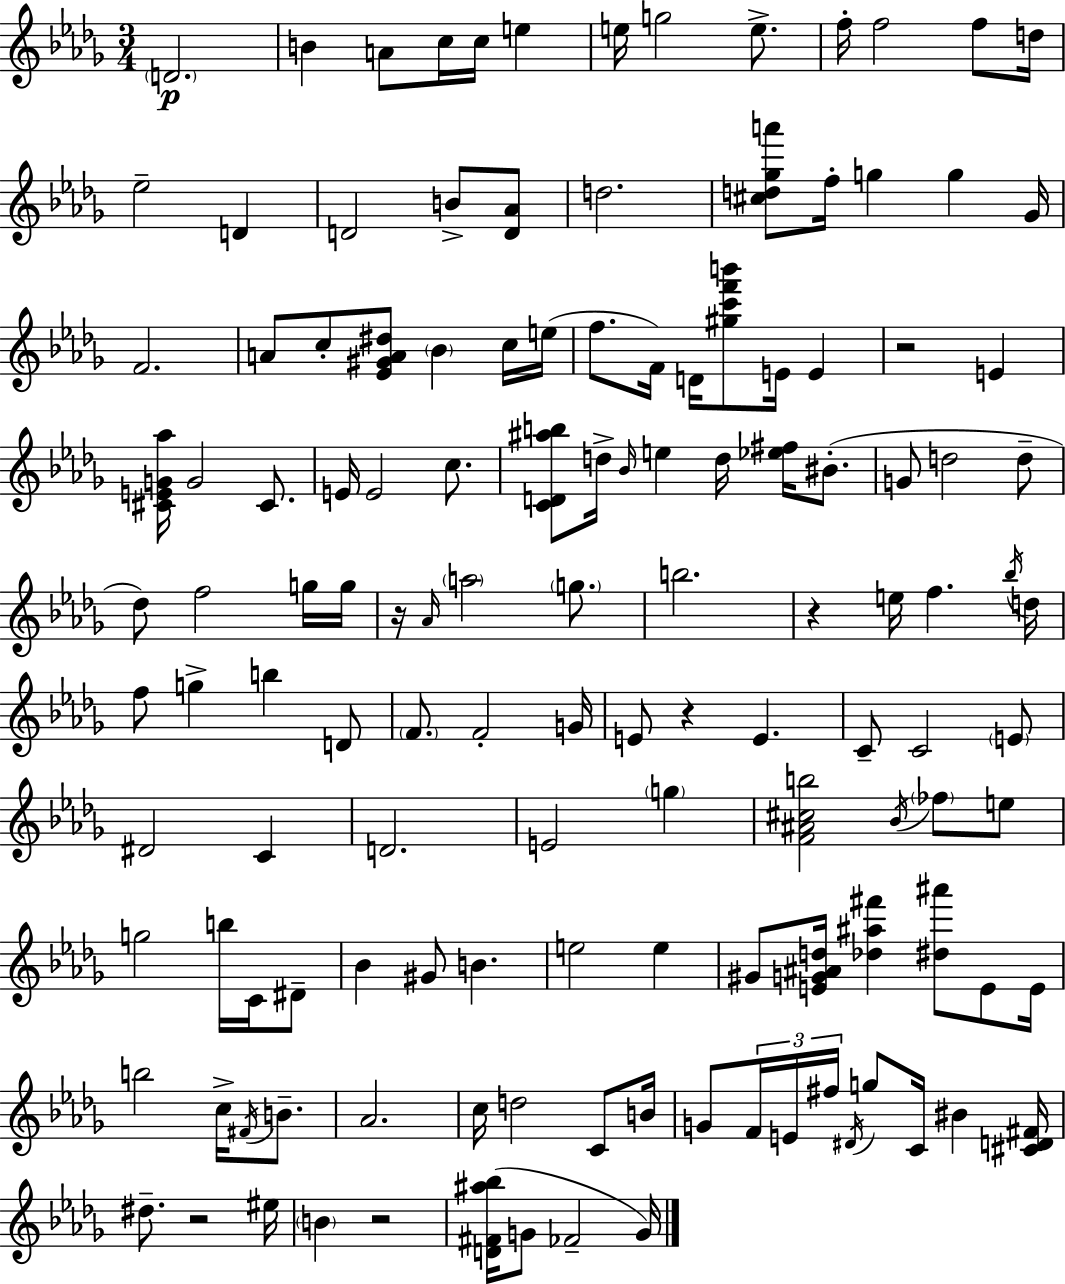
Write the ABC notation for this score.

X:1
T:
M:3/4
L:1/8
K:Bbm
!p!=D6 | =B2 =A c/2 c/2 =e2 | =e/2 =g4 !accent!=e3/2 | .f/2 f4 f =d/2 |
!tenuto!e4 =D2 | =D4 !accent!=B [=DA] | =d6 | [^c=dg=a'] .f/2 =g2 =g2 _G/2 |
F6 | =A .c [E^G=A^d] B2 c/2 (=e/2 | f3/2 F/2) =D/2 [^gc'f'=b'] =E/2 =E2 | z4 =E2 |
[^C=E=Ga]/2 =G4 ^C3/2 | =E/2 =E4 c3/2 | [C=D^a=b] !accent!=d/2 {_B/2} =e2 =d/2 [_e^f]/2 (.^B3/2 | =G =d4 !tenuto!=d |
d) f4 =g/2 =g/2 | z/2 {A/2} =a4 =g3/2 | =b6 | z2 =e/2 f3 {/b/2} =d/2 |
f !accent!=g2 =b2 =D | F3/2 .F4 =G/2 | =E z2 =E3 | !tenuto!C C4 =E |
^D4 C2 | =D6 | =E4 =g2 | [F^A^c=b]4 {/_B/2} _f =e |
=g4 =b/2 C/2 !tenuto!^D | B2 ^G =B3 | =e4 =e2 | ^G [=E=G^A=d]/2 [_d^a^f']2 [^d^a'] =E =E/2 |
=b4 !accent!c/2 {/^F/2} !tenuto!=B3/2 | A6 | c/2 =d4 C =B/2 | =G (3F/2 =E/2 ^f/2 {/^D/2} =g C/2 ^B2 [^C=D^F]/2 |
!tenuto!^d3/2 z4 ^e/2 | =B2 z4 | ([=D^F^ab]/2 =G !tenuto!_F4 =G/2) |]